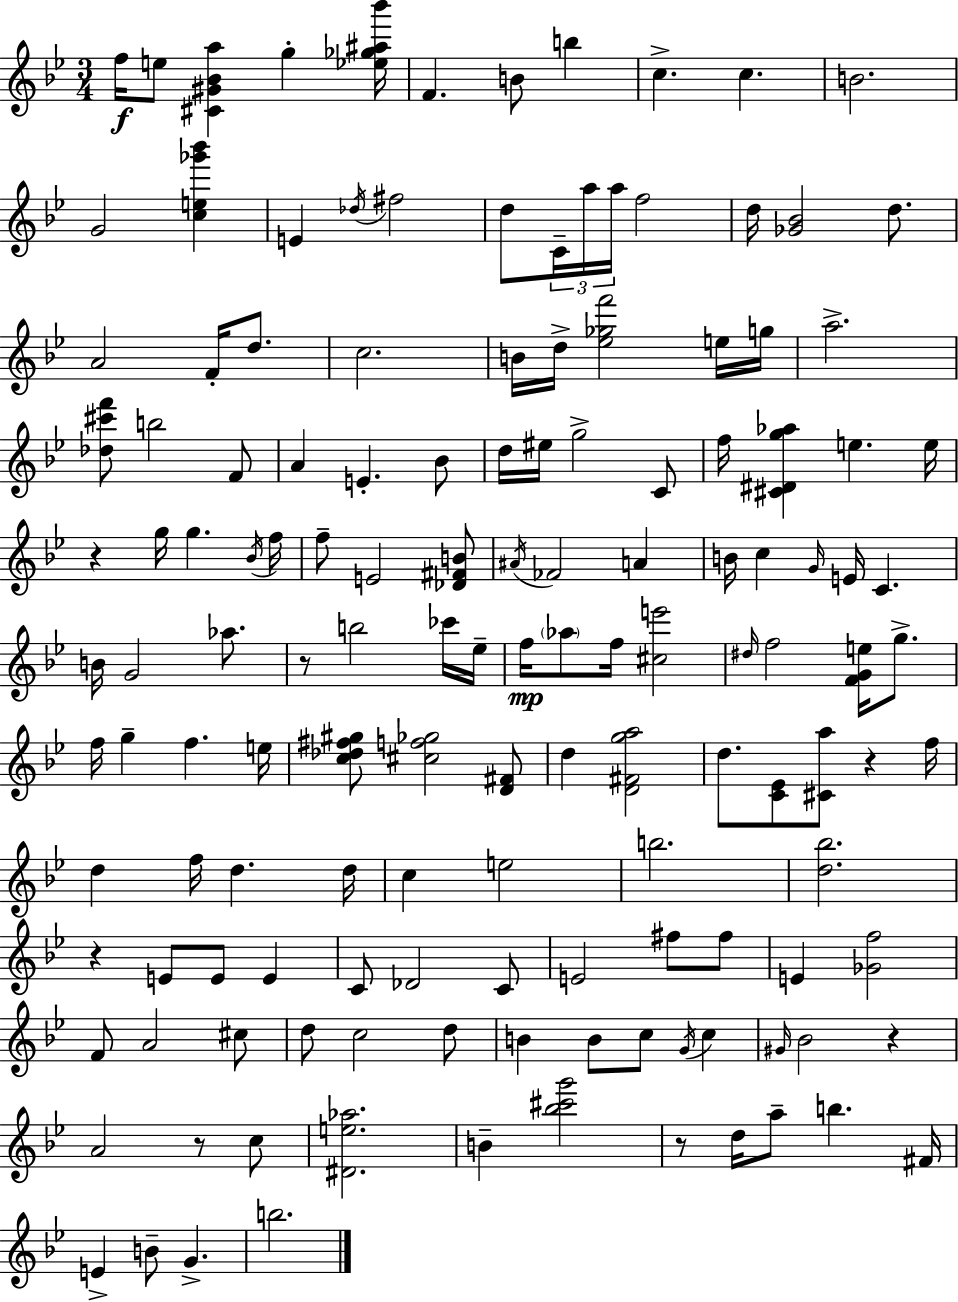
F5/s E5/e [C#4,G#4,Bb4,A5]/q G5/q [Eb5,Gb5,A#5,Bb6]/s F4/q. B4/e B5/q C5/q. C5/q. B4/h. G4/h [C5,E5,Gb6,Bb6]/q E4/q {Db5/s} F#5/h D5/e 3(C4/s A5/s A5/s) F5/h D5/s [Gb4,Bb4]/h D5/e. A4/h F4/s D5/e. C5/h. B4/s D5/s [Eb5,Gb5,F6]/h E5/s G5/s A5/h. [Db5,C#6,F6]/e B5/h F4/e A4/q E4/q. Bb4/e D5/s E#5/s G5/h C4/e F5/s [C#4,D#4,G5,Ab5]/q E5/q. E5/s R/q G5/s G5/q. {Bb4/s} F5/s F5/e E4/h [Db4,F#4,B4]/e {A#4/s} Fb4/h A4/q B4/s C5/q {G4/s} E4/s C4/q. B4/s G4/h Ab5/e. R/e B5/h Cb6/s Eb5/s F5/s Ab5/e F5/s [C#5,E6]/h {D#5/s} F5/h [F4,G4,E5]/s G5/e. F5/s G5/q F5/q. E5/s [C5,Db5,F#5,G#5]/e [C#5,F5,Gb5]/h [D4,F#4]/e D5/q [D4,F#4,G5,A5]/h D5/e. [C4,Eb4]/e [C#4,A5]/e R/q F5/s D5/q F5/s D5/q. D5/s C5/q E5/h B5/h. [D5,Bb5]/h. R/q E4/e E4/e E4/q C4/e Db4/h C4/e E4/h F#5/e F#5/e E4/q [Gb4,F5]/h F4/e A4/h C#5/e D5/e C5/h D5/e B4/q B4/e C5/e {G4/s} C5/q {G#4/s} Bb4/h R/q A4/h R/e C5/e [D#4,E5,Ab5]/h. B4/q [Bb5,C#6,G6]/h R/e D5/s A5/e B5/q. F#4/s E4/q B4/e G4/q. B5/h.